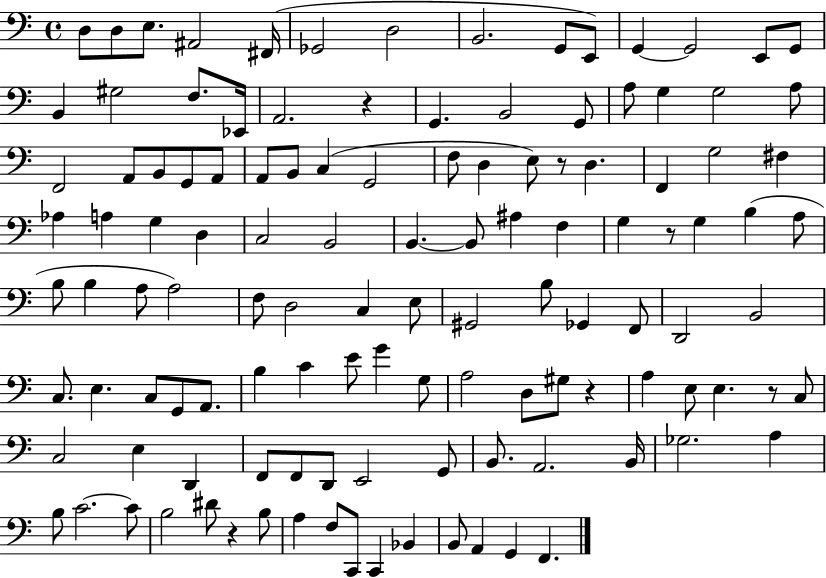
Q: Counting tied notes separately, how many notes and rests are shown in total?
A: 121